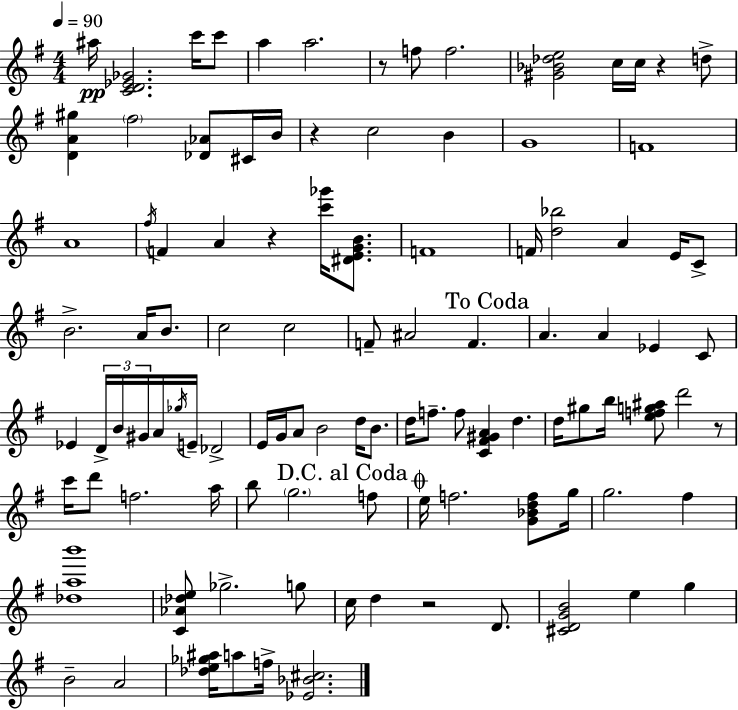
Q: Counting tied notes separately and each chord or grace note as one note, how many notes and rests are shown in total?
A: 104